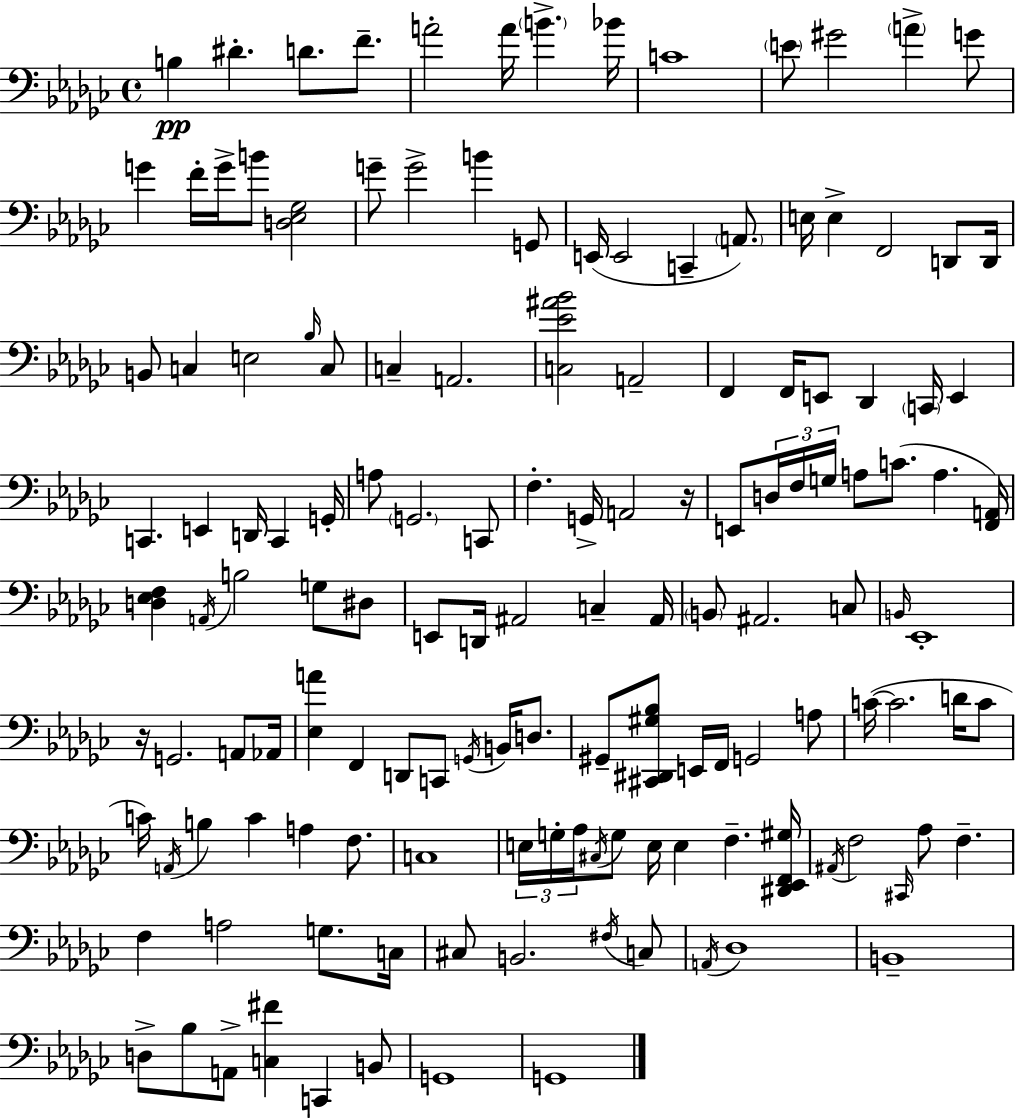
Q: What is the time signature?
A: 4/4